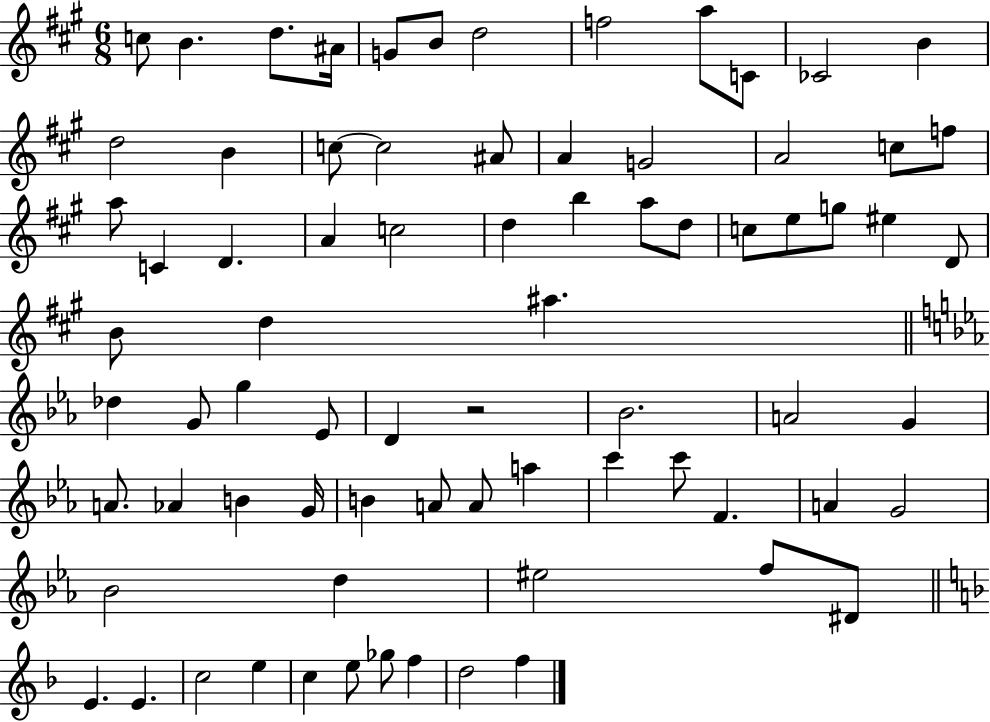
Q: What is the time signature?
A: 6/8